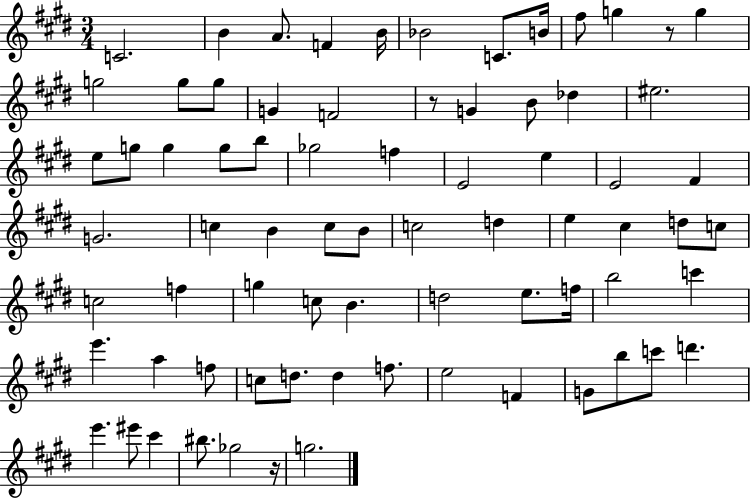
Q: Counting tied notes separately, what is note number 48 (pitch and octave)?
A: D5